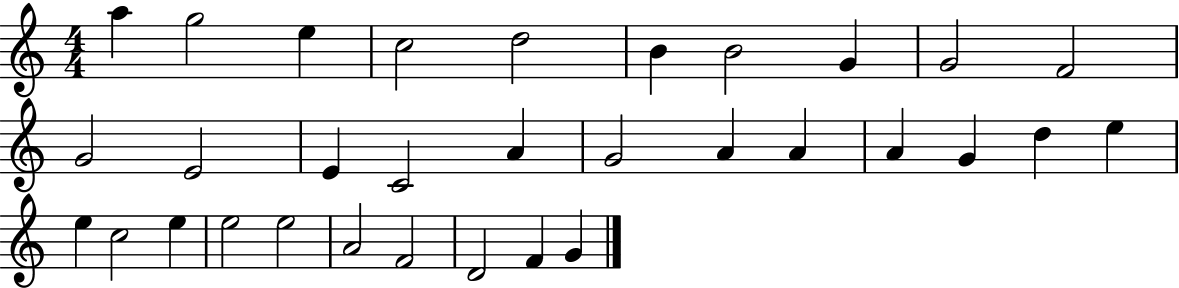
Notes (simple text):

A5/q G5/h E5/q C5/h D5/h B4/q B4/h G4/q G4/h F4/h G4/h E4/h E4/q C4/h A4/q G4/h A4/q A4/q A4/q G4/q D5/q E5/q E5/q C5/h E5/q E5/h E5/h A4/h F4/h D4/h F4/q G4/q